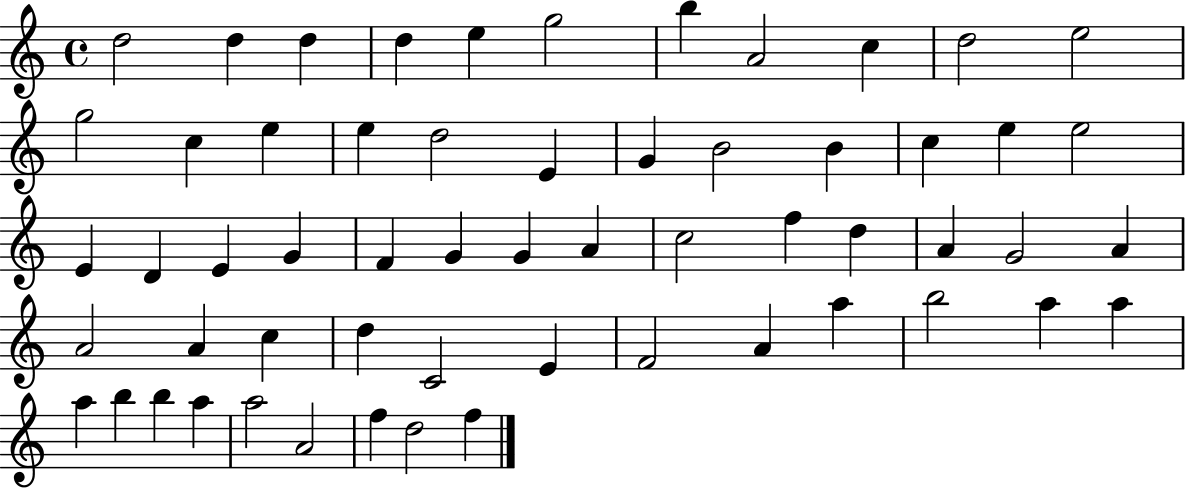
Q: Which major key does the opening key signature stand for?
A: C major